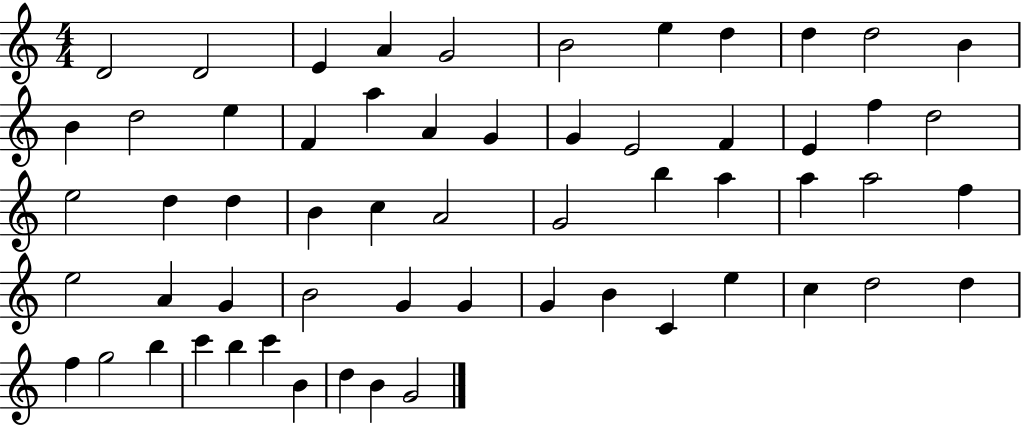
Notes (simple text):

D4/h D4/h E4/q A4/q G4/h B4/h E5/q D5/q D5/q D5/h B4/q B4/q D5/h E5/q F4/q A5/q A4/q G4/q G4/q E4/h F4/q E4/q F5/q D5/h E5/h D5/q D5/q B4/q C5/q A4/h G4/h B5/q A5/q A5/q A5/h F5/q E5/h A4/q G4/q B4/h G4/q G4/q G4/q B4/q C4/q E5/q C5/q D5/h D5/q F5/q G5/h B5/q C6/q B5/q C6/q B4/q D5/q B4/q G4/h